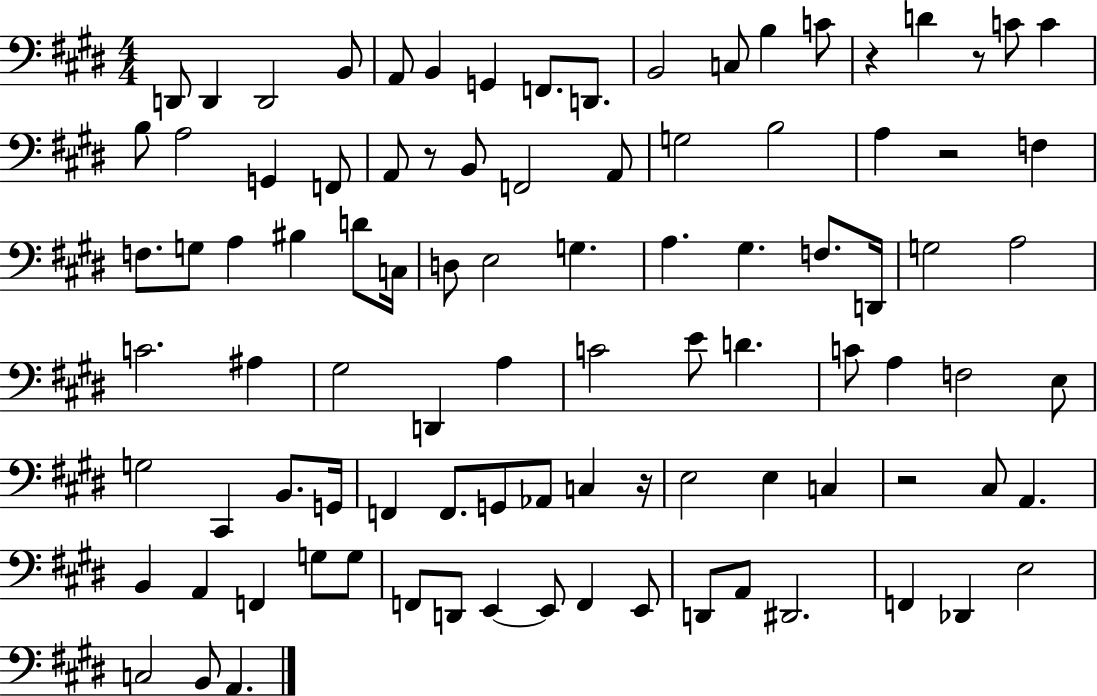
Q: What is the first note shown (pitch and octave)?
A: D2